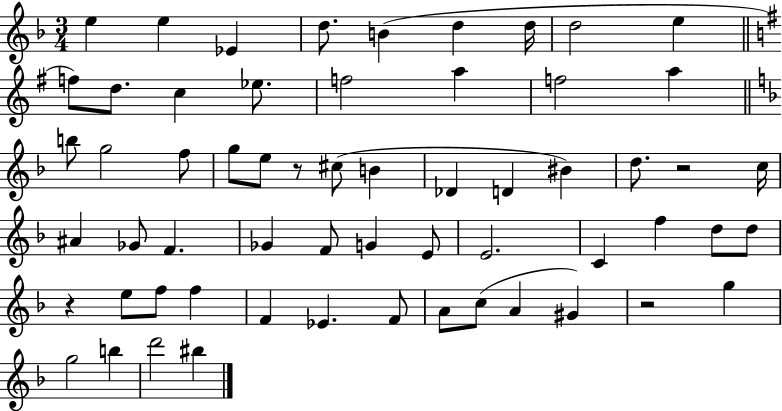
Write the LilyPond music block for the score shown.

{
  \clef treble
  \numericTimeSignature
  \time 3/4
  \key f \major
  e''4 e''4 ees'4 | d''8. b'4( d''4 d''16 | d''2 e''4 | \bar "||" \break \key g \major f''8) d''8. c''4 ees''8. | f''2 a''4 | f''2 a''4 | \bar "||" \break \key f \major b''8 g''2 f''8 | g''8 e''8 r8 cis''8( b'4 | des'4 d'4 bis'4) | d''8. r2 c''16 | \break ais'4 ges'8 f'4. | ges'4 f'8 g'4 e'8 | e'2. | c'4 f''4 d''8 d''8 | \break r4 e''8 f''8 f''4 | f'4 ees'4. f'8 | a'8 c''8( a'4 gis'4) | r2 g''4 | \break g''2 b''4 | d'''2 bis''4 | \bar "|."
}